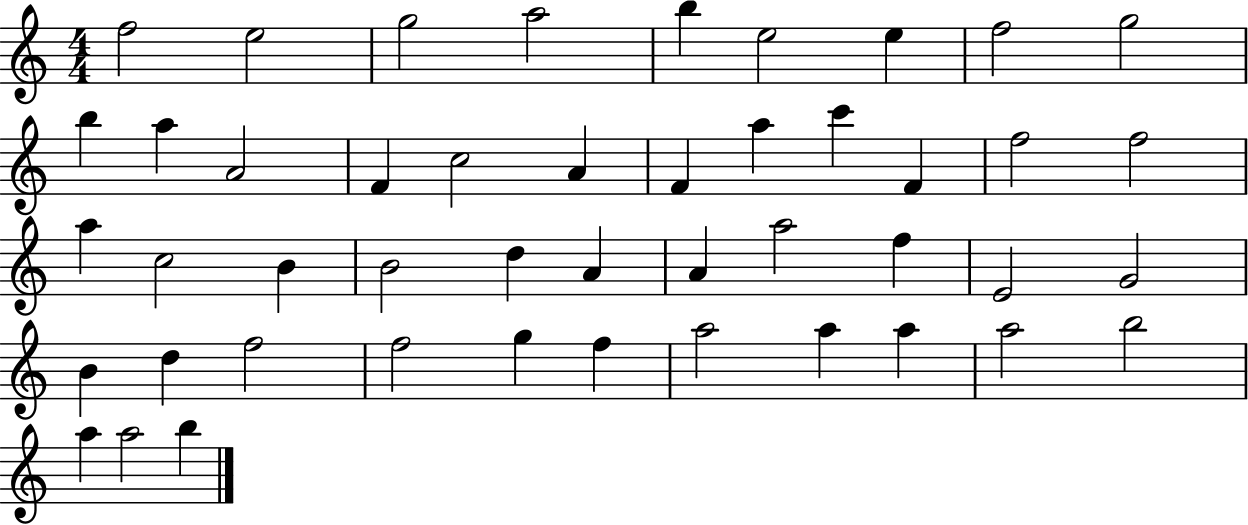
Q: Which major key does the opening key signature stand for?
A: C major